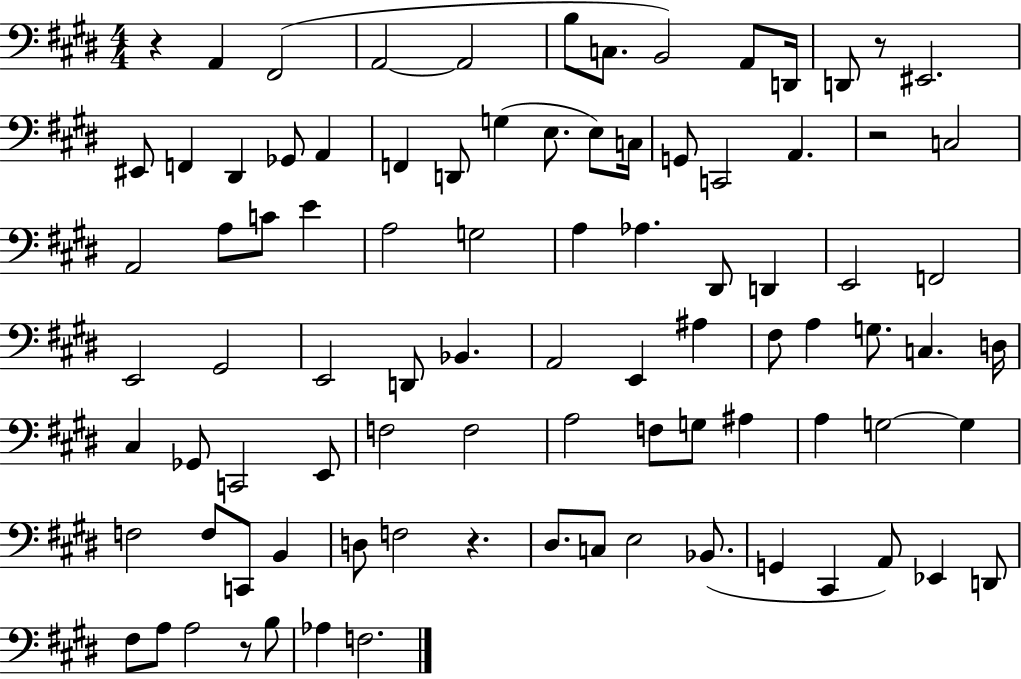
X:1
T:
M:4/4
L:1/8
K:E clef=bass
z2 A,,2 (F,,4 | A,,4- A,,4 | B, =C,3/2 B,,4) A,, =D,,/2 | =D,, z ^E,,6 |
^E,, =F,,2 D,,2 _G,, A,,2 | =F,,2 =D,, (=G,2 E,3/2 E,) =C,/2 | =G,, =C,,4 A,,3 | z4 =C,4 |
A,,4 A, =C E2 | A,4 =G,4 | A,2 _A,3 D,, =D,,2 | E,,4 =F,,4 |
E,,4 G,,4 | E,,4 =D,, _B,,3 | A,,4 E,,2 ^A,2 | F, A,2 =G,3/2 =C,3 =D,/2 |
C,2 _G,, =C,,4 E,, | =F,4 =F,4 | A,4 =F, =G, ^A,2 | A,2 =G,4- =G,2 |
=F,4 =F, =C,, B,,2 | =D, =F,4 z3 | D,3/2 =C, E,4 (_B,,3/2 | =G,,2 C,,2 A,,) _E,,2 =D,, |
F, A, A,4 z B, | _A,2 =F,6 |]